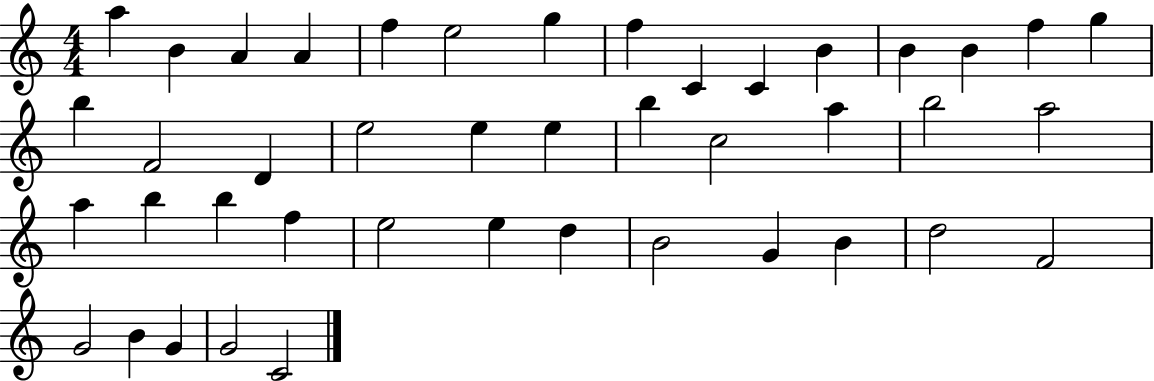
X:1
T:
M:4/4
L:1/8
K:C
a2 B2 A2 A2 | f2 e4 g2 | f2 C2 C2 B2 | B2 B2 f2 g2 |
b2 F4 D2 | e4 e2 e2 | b2 c4 a2 | b4 a4 |
a2 b2 b2 f2 | e4 e2 d2 | B4 G2 B2 | d4 F4 |
G4 B2 G2 | G4 C4 |]